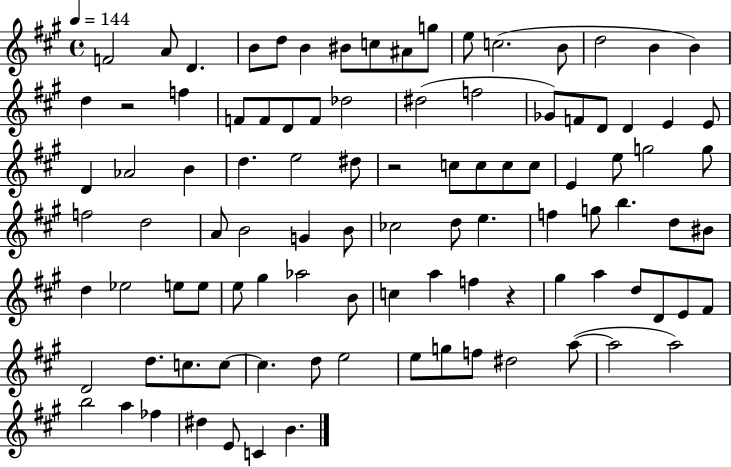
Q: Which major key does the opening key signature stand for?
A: A major